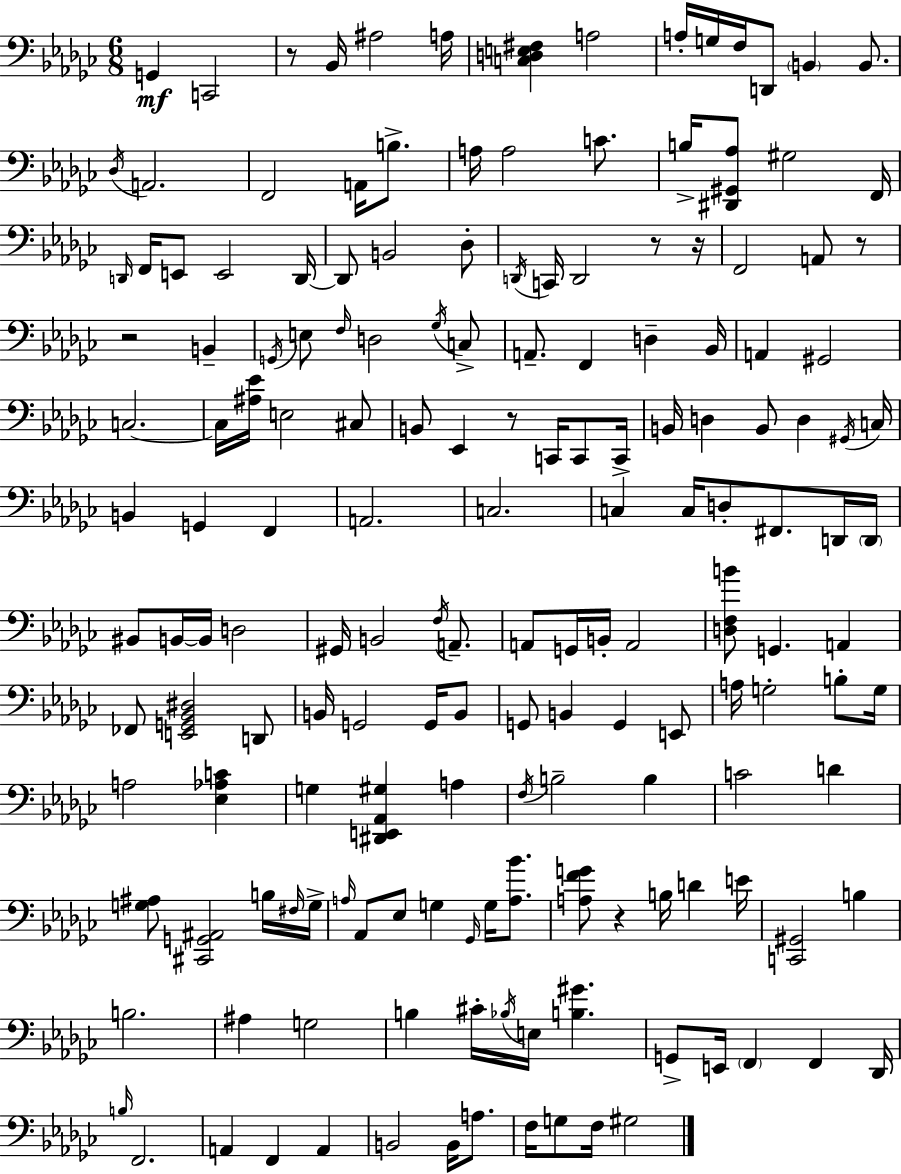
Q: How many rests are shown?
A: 7